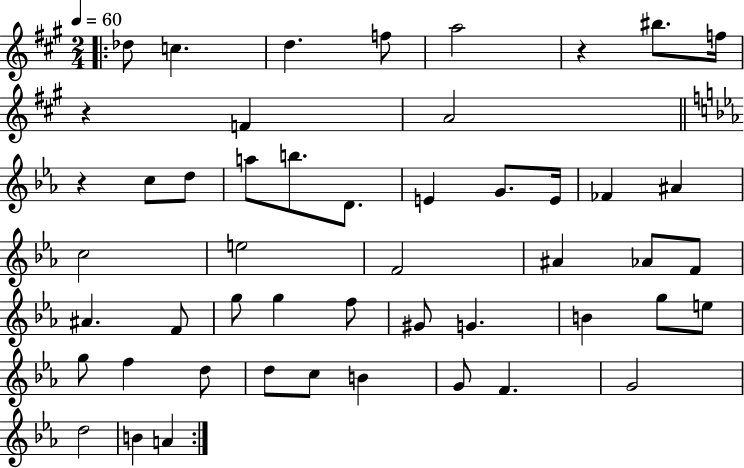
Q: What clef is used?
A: treble